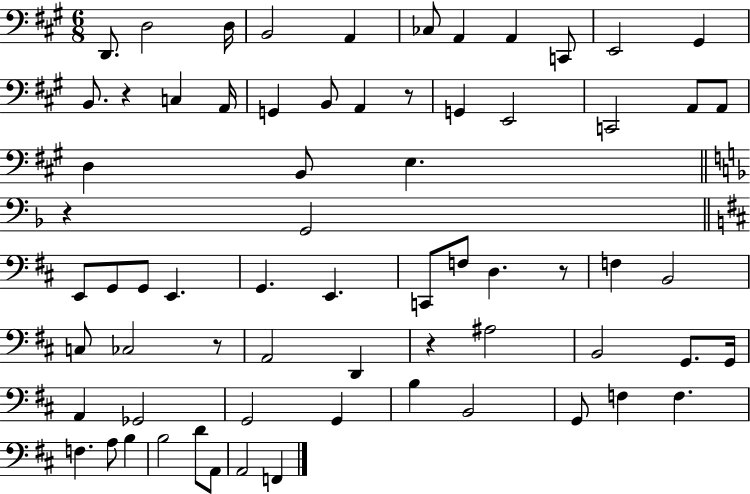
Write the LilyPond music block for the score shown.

{
  \clef bass
  \numericTimeSignature
  \time 6/8
  \key a \major
  d,8. d2 d16 | b,2 a,4 | ces8 a,4 a,4 c,8 | e,2 gis,4 | \break b,8. r4 c4 a,16 | g,4 b,8 a,4 r8 | g,4 e,2 | c,2 a,8 a,8 | \break d4 b,8 e4. | \bar "||" \break \key d \minor r4 g,2 | \bar "||" \break \key d \major e,8 g,8 g,8 e,4. | g,4. e,4. | c,8 f8 d4. r8 | f4 b,2 | \break c8 ces2 r8 | a,2 d,4 | r4 ais2 | b,2 g,8. g,16 | \break a,4 ges,2 | g,2 g,4 | b4 b,2 | g,8 f4 f4. | \break f4. a8 b4 | b2 d'8 a,8 | a,2 f,4 | \bar "|."
}